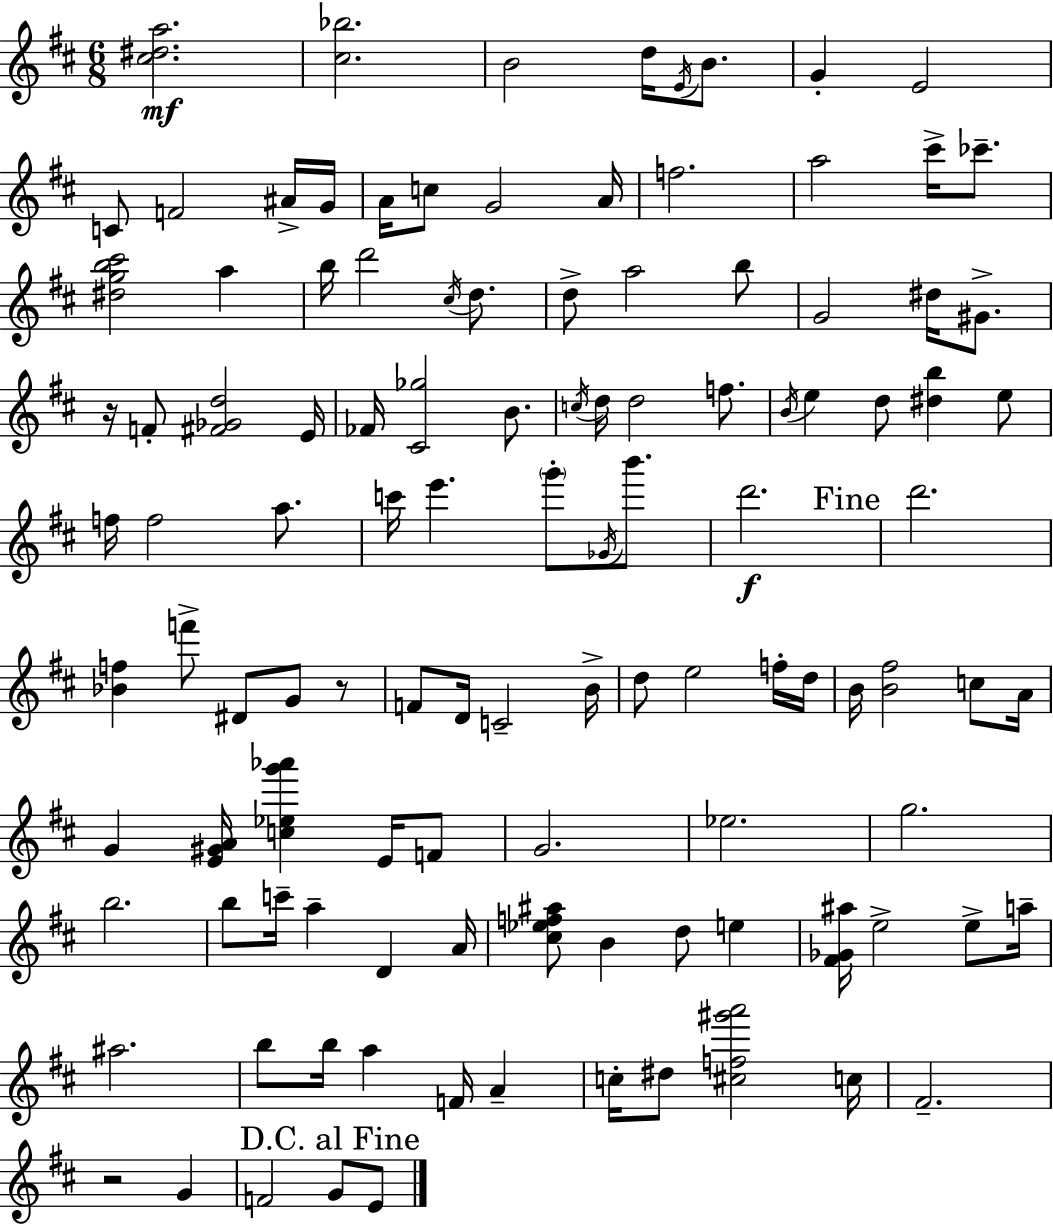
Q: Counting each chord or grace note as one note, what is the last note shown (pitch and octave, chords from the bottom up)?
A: E4